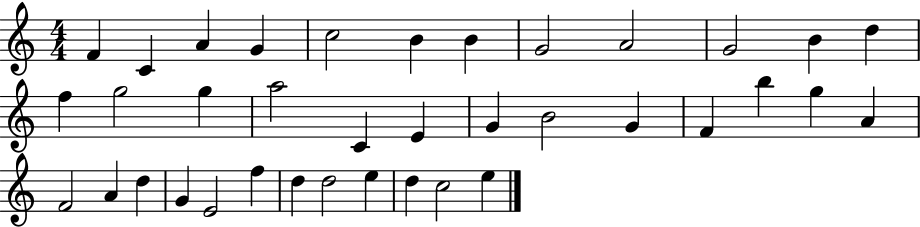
X:1
T:
M:4/4
L:1/8
K:C
F2 C2 A2 G2 | c4 B2 B2 | G4 A4 | G4 B2 d2 |
f2 g4 g2 | a4 C2 E2 | G2 B4 G2 | F2 b2 g2 A2 |
F4 A2 d2 | G2 E4 f2 | d2 d4 e2 | d2 c4 e2 |]